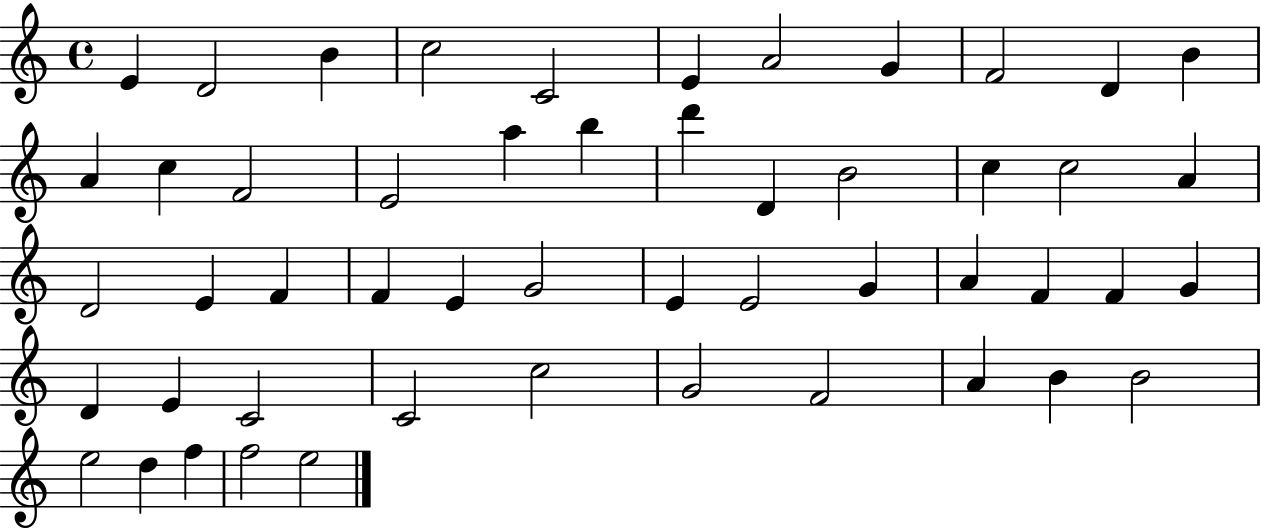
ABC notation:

X:1
T:
M:C
L:1/8
K:C
E2 D4 B2 | c4 C4 | E2 A4 G2 | F4 D2 B2 |
A2 c2 F4 | E4 a2 b2 | d'2 D2 B4 | c2 c4 A2 |
D4 E2 F2 | F2 E2 G4 | E2 E4 G2 | A2 F2 F2 G2 |
D2 E2 C4 | C4 c4 | G4 F4 | A2 B2 B4 |
e4 d2 f2 | f4 e4 |]